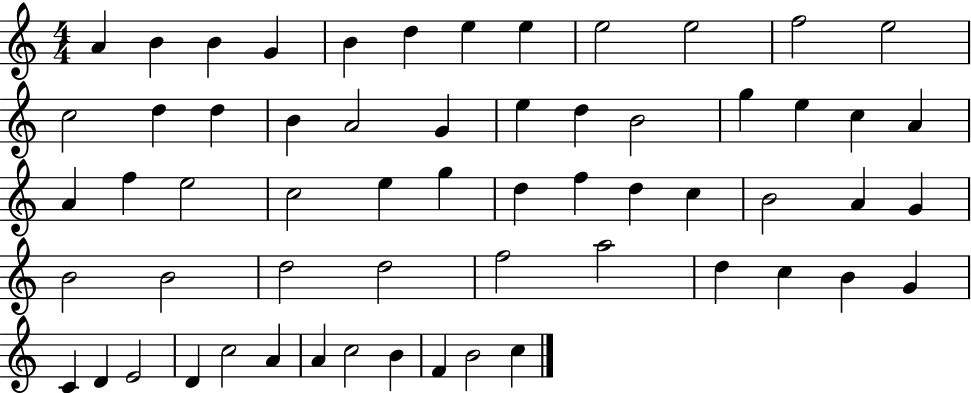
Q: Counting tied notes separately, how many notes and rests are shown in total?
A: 60